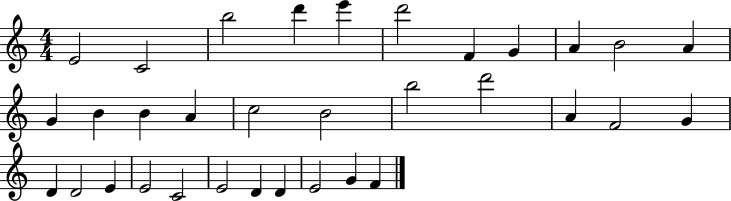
{
  \clef treble
  \numericTimeSignature
  \time 4/4
  \key c \major
  e'2 c'2 | b''2 d'''4 e'''4 | d'''2 f'4 g'4 | a'4 b'2 a'4 | \break g'4 b'4 b'4 a'4 | c''2 b'2 | b''2 d'''2 | a'4 f'2 g'4 | \break d'4 d'2 e'4 | e'2 c'2 | e'2 d'4 d'4 | e'2 g'4 f'4 | \break \bar "|."
}